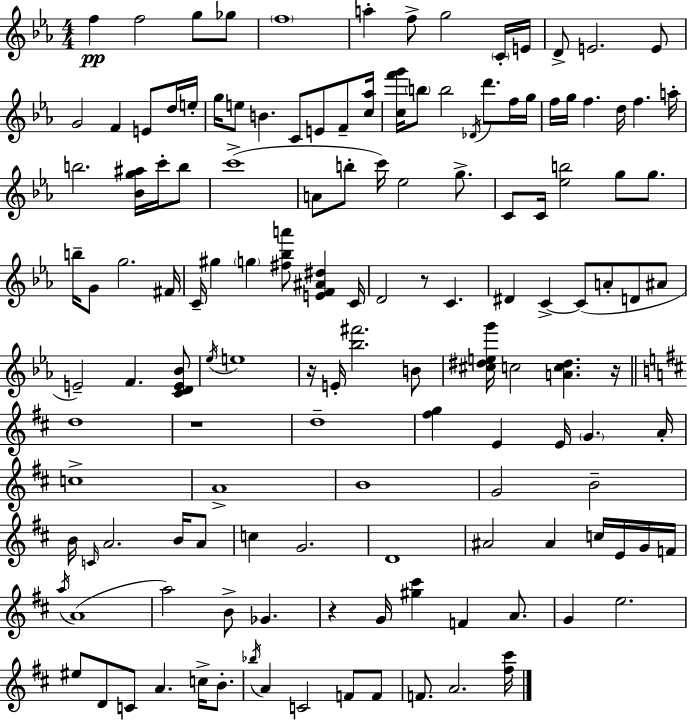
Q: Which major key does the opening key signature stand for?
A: Eb major